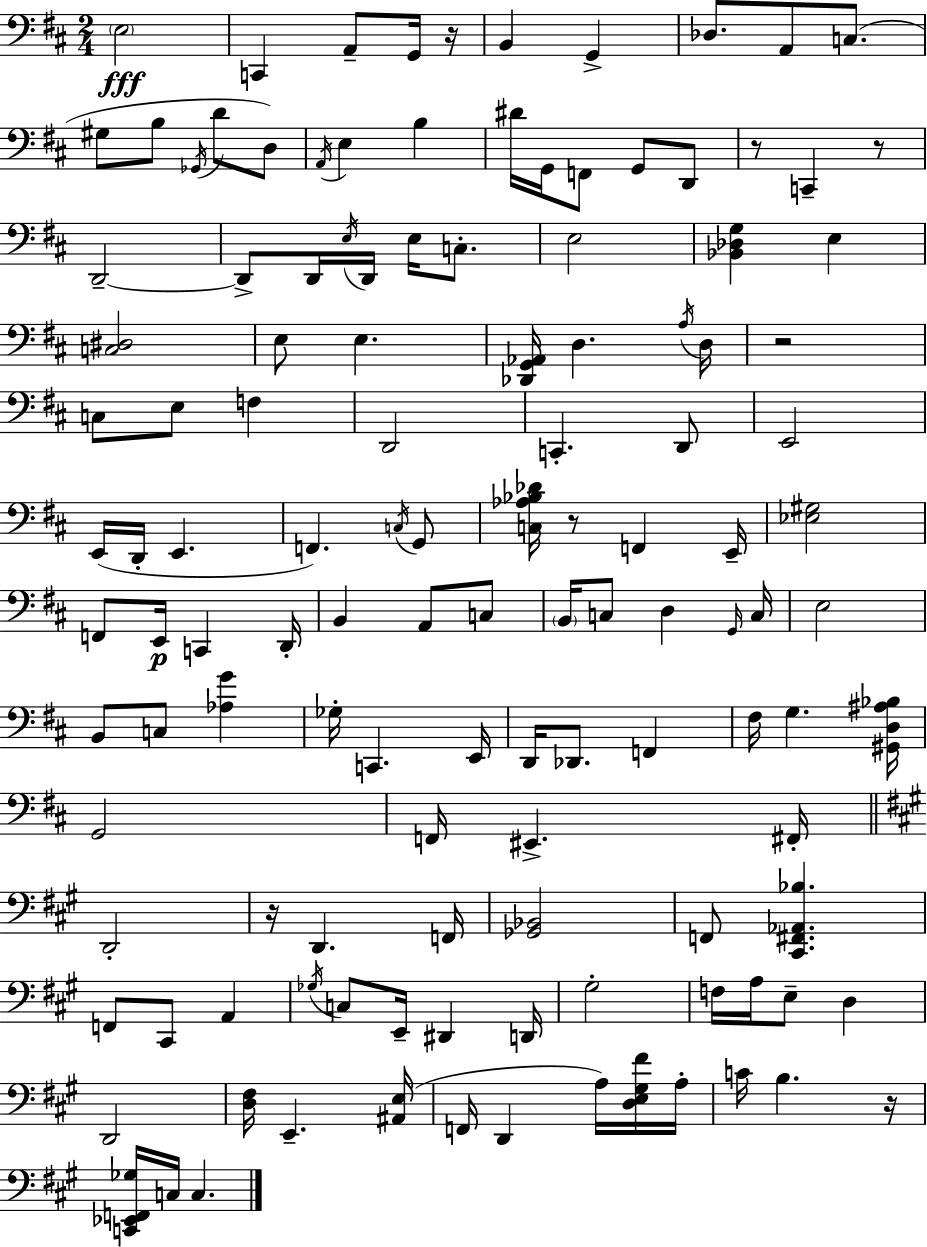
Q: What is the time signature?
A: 2/4